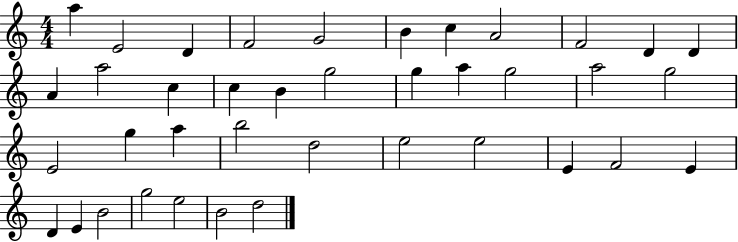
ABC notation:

X:1
T:
M:4/4
L:1/8
K:C
a2 E4 D2 | F4 G4 | B2 c2 A4 | F4 D2 D2 |
A2 a4 c2 | c2 B2 g4 | g2 a2 g4 | a4 g4 |
E4 g2 a2 | b4 d4 | e4 e4 | E2 F4 E2 |
D2 E2 B4 | g4 e4 | B4 d4 |]